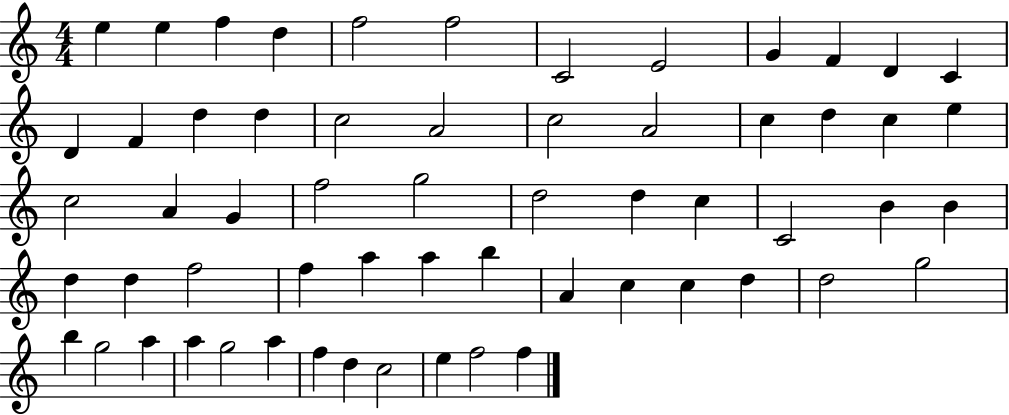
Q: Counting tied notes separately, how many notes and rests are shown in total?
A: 60